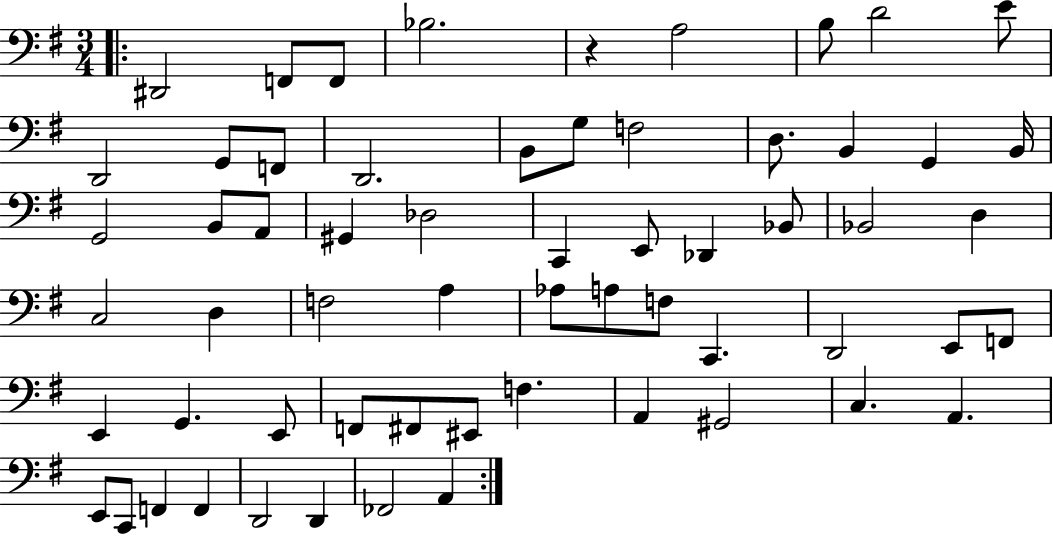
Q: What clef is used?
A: bass